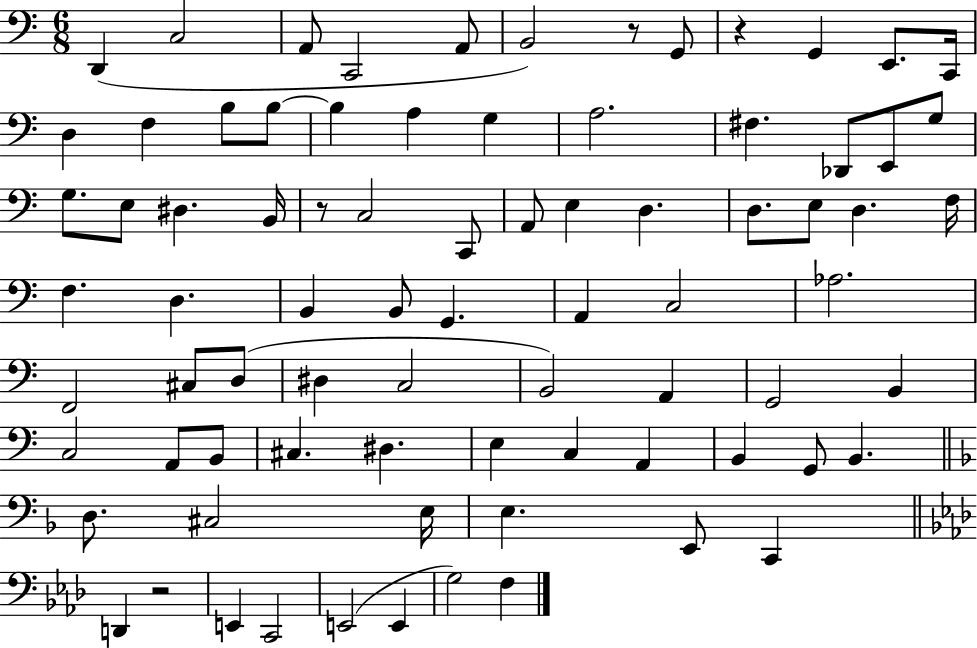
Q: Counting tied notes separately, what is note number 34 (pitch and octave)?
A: D3